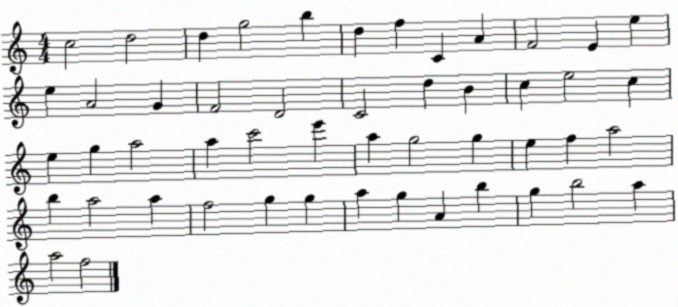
X:1
T:
M:4/4
L:1/8
K:C
c4 d4 | d2 g4 b2 | d2 f2 C2 A2 | F4 E2 e2 |
e2 A4 G2 | F4 D4 | C4 d2 B2 | c2 e4 c2 |
e2 g2 a4 | a2 c'4 e'2 | a2 g4 g2 | e2 f2 a4 |
b2 a4 a2 | f4 g2 g2 | a2 g2 A2 b2 | g2 b4 a2 |
a4 f4 |]